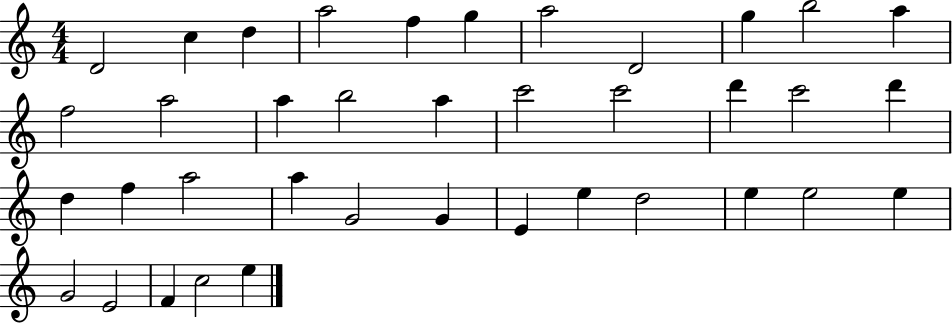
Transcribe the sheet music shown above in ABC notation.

X:1
T:
M:4/4
L:1/8
K:C
D4 c2 d2 | a4 f2 g2 | a4 D4 | g2 b4 a2 |
f4 a4 | a2 b4 a2 | c'4 c'4 | d'2 c'4 d'2 |
d2 f2 a4 | a2 G4 G2 | E2 e2 d4 | e2 e4 e2 |
G4 E4 | F2 c4 e2 |]